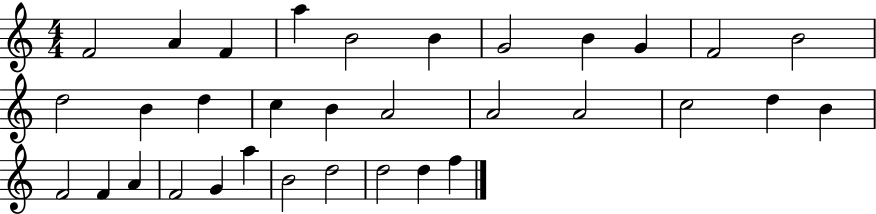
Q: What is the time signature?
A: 4/4